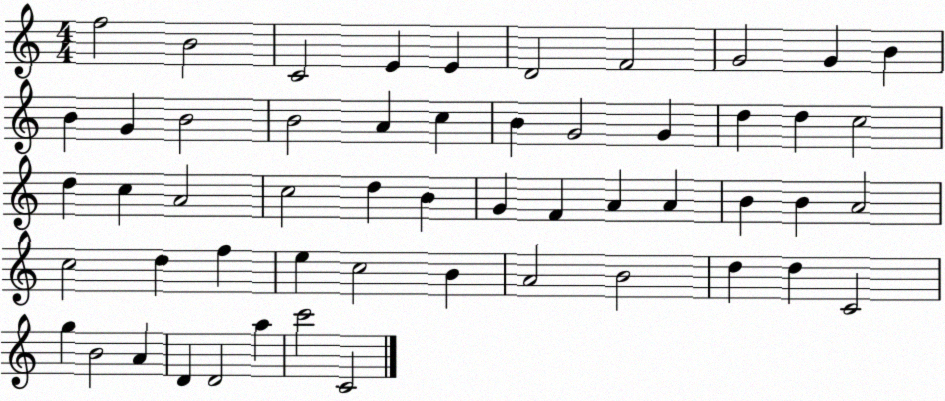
X:1
T:
M:4/4
L:1/8
K:C
f4 B4 | C4 E2 E2 | D4 F4 | G4 G2 B2 |
B2 G2 B4 | B4 A2 c2 | B2 G4 G2 | d2 d2 c4 |
d2 c2 A4 | c4 d2 B2 | G2 F2 A2 A2 | B2 B2 A4 |
c4 d2 f2 | e2 c4 B2 | A4 B4 | d2 d2 C4 |
g2 B4 A2 | D2 D4 a2 | c'4 C4 |]